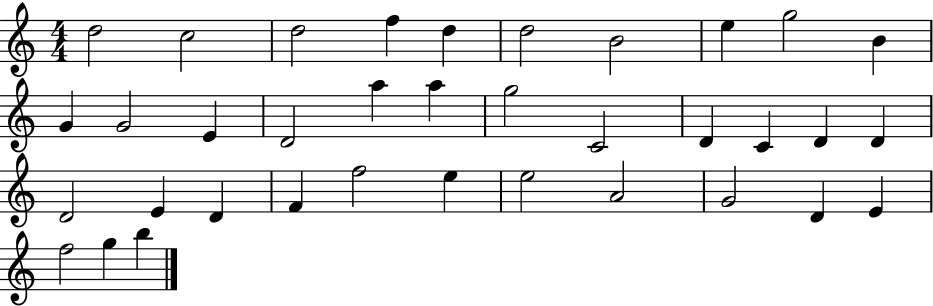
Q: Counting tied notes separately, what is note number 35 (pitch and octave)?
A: G5